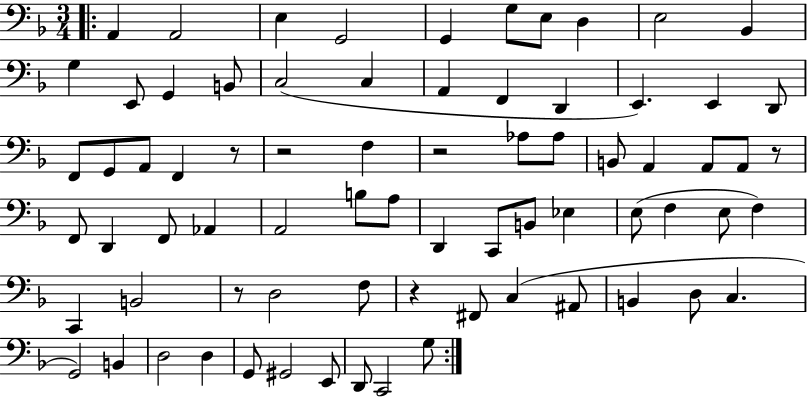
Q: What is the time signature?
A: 3/4